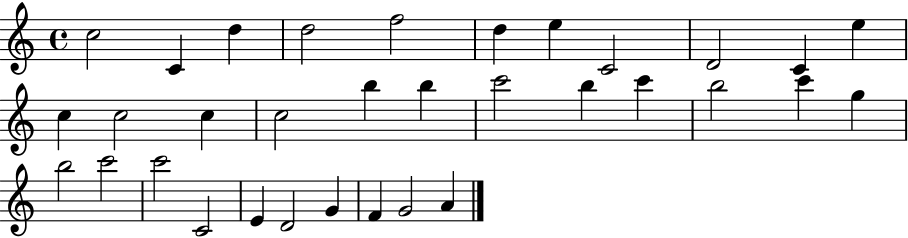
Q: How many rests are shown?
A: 0